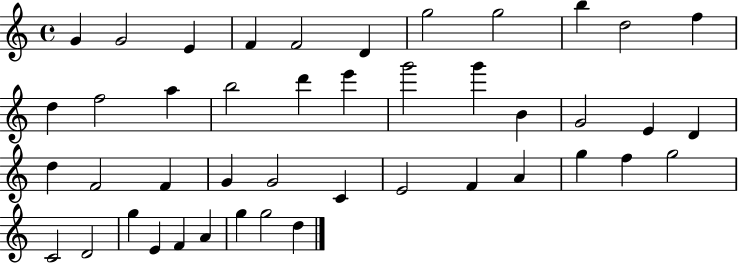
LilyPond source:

{
  \clef treble
  \time 4/4
  \defaultTimeSignature
  \key c \major
  g'4 g'2 e'4 | f'4 f'2 d'4 | g''2 g''2 | b''4 d''2 f''4 | \break d''4 f''2 a''4 | b''2 d'''4 e'''4 | g'''2 g'''4 b'4 | g'2 e'4 d'4 | \break d''4 f'2 f'4 | g'4 g'2 c'4 | e'2 f'4 a'4 | g''4 f''4 g''2 | \break c'2 d'2 | g''4 e'4 f'4 a'4 | g''4 g''2 d''4 | \bar "|."
}